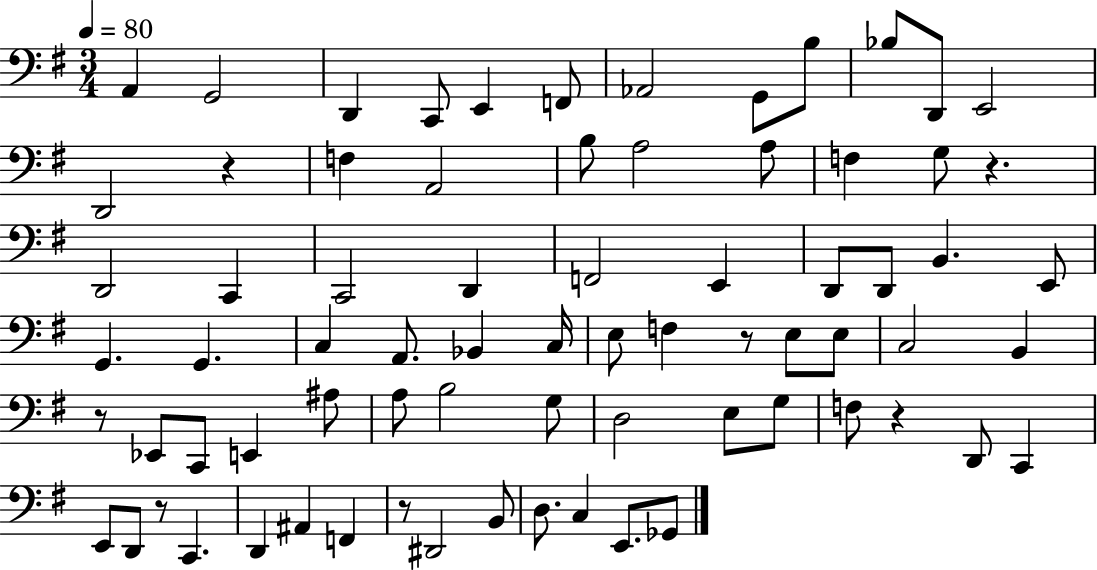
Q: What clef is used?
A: bass